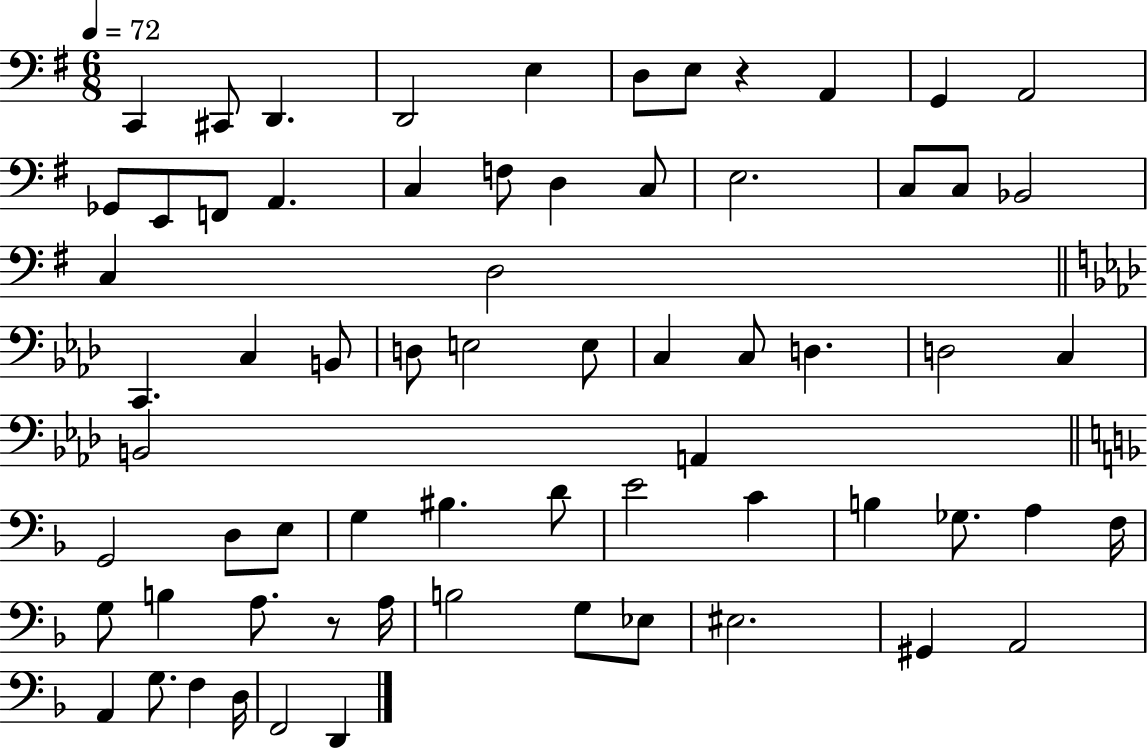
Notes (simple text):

C2/q C#2/e D2/q. D2/h E3/q D3/e E3/e R/q A2/q G2/q A2/h Gb2/e E2/e F2/e A2/q. C3/q F3/e D3/q C3/e E3/h. C3/e C3/e Bb2/h C3/q D3/h C2/q. C3/q B2/e D3/e E3/h E3/e C3/q C3/e D3/q. D3/h C3/q B2/h A2/q G2/h D3/e E3/e G3/q B#3/q. D4/e E4/h C4/q B3/q Gb3/e. A3/q F3/s G3/e B3/q A3/e. R/e A3/s B3/h G3/e Eb3/e E#3/h. G#2/q A2/h A2/q G3/e. F3/q D3/s F2/h D2/q